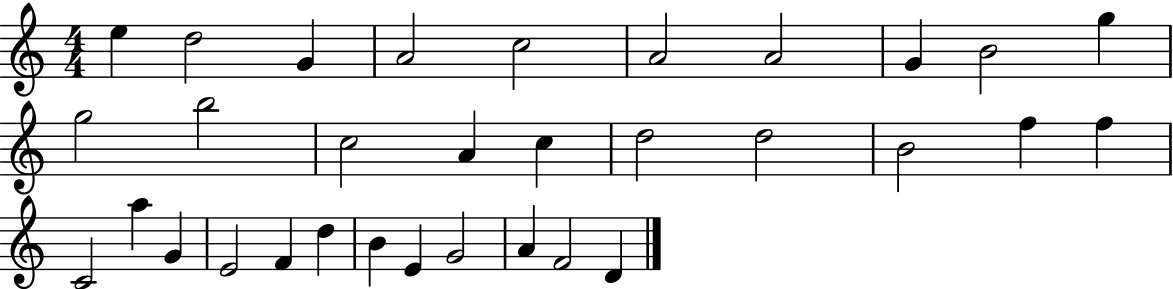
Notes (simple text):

E5/q D5/h G4/q A4/h C5/h A4/h A4/h G4/q B4/h G5/q G5/h B5/h C5/h A4/q C5/q D5/h D5/h B4/h F5/q F5/q C4/h A5/q G4/q E4/h F4/q D5/q B4/q E4/q G4/h A4/q F4/h D4/q